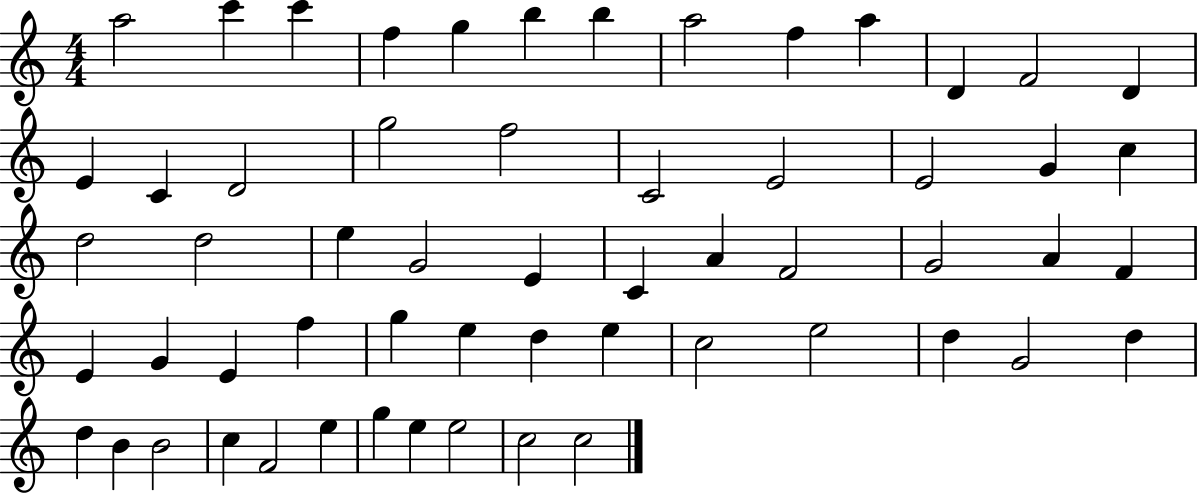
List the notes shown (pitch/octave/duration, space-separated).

A5/h C6/q C6/q F5/q G5/q B5/q B5/q A5/h F5/q A5/q D4/q F4/h D4/q E4/q C4/q D4/h G5/h F5/h C4/h E4/h E4/h G4/q C5/q D5/h D5/h E5/q G4/h E4/q C4/q A4/q F4/h G4/h A4/q F4/q E4/q G4/q E4/q F5/q G5/q E5/q D5/q E5/q C5/h E5/h D5/q G4/h D5/q D5/q B4/q B4/h C5/q F4/h E5/q G5/q E5/q E5/h C5/h C5/h